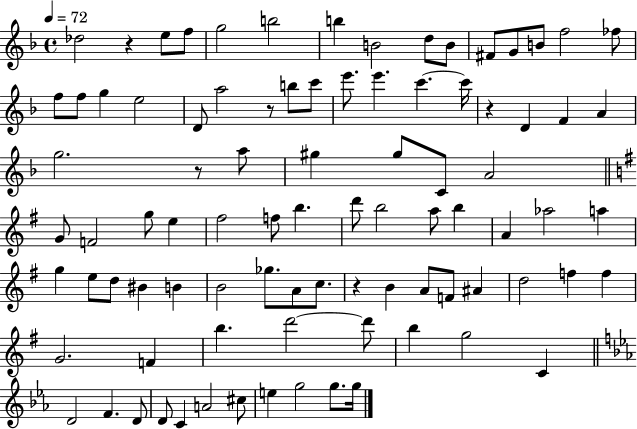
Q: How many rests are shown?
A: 5